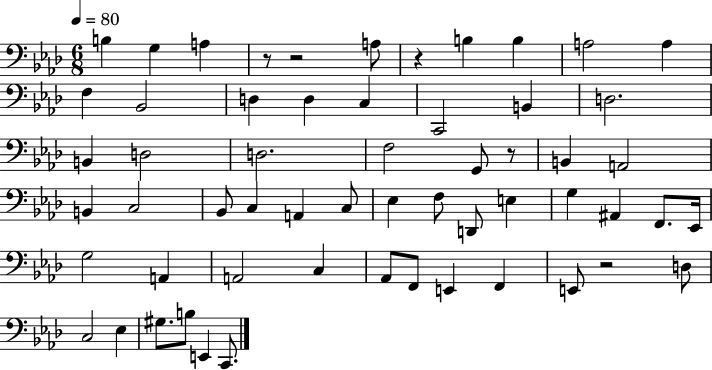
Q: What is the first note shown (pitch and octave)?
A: B3